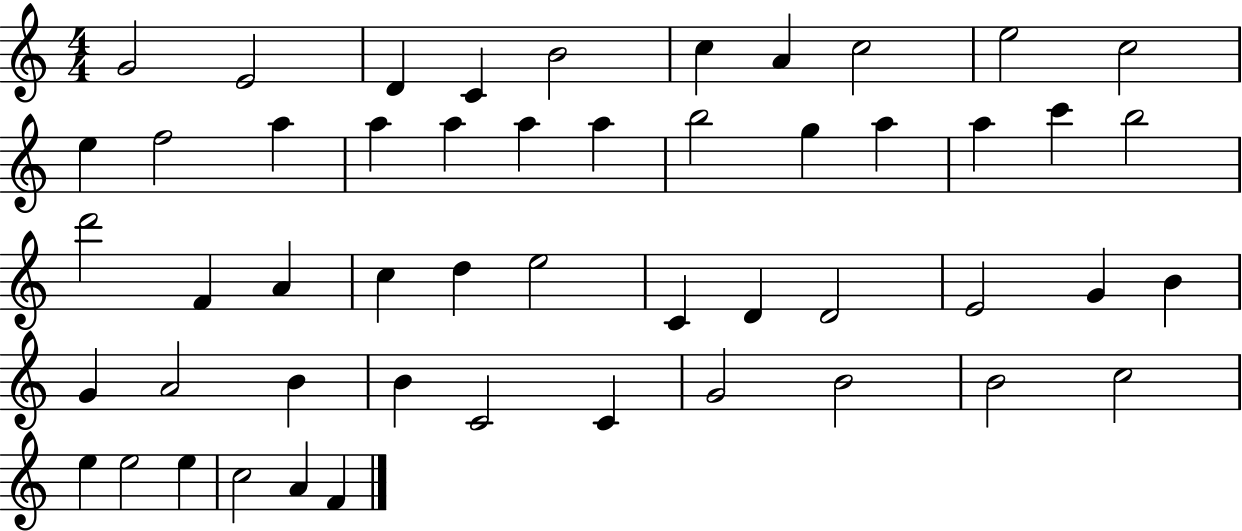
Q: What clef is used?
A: treble